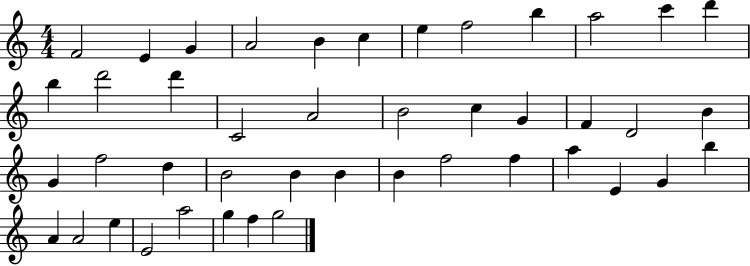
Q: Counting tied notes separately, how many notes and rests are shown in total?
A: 44